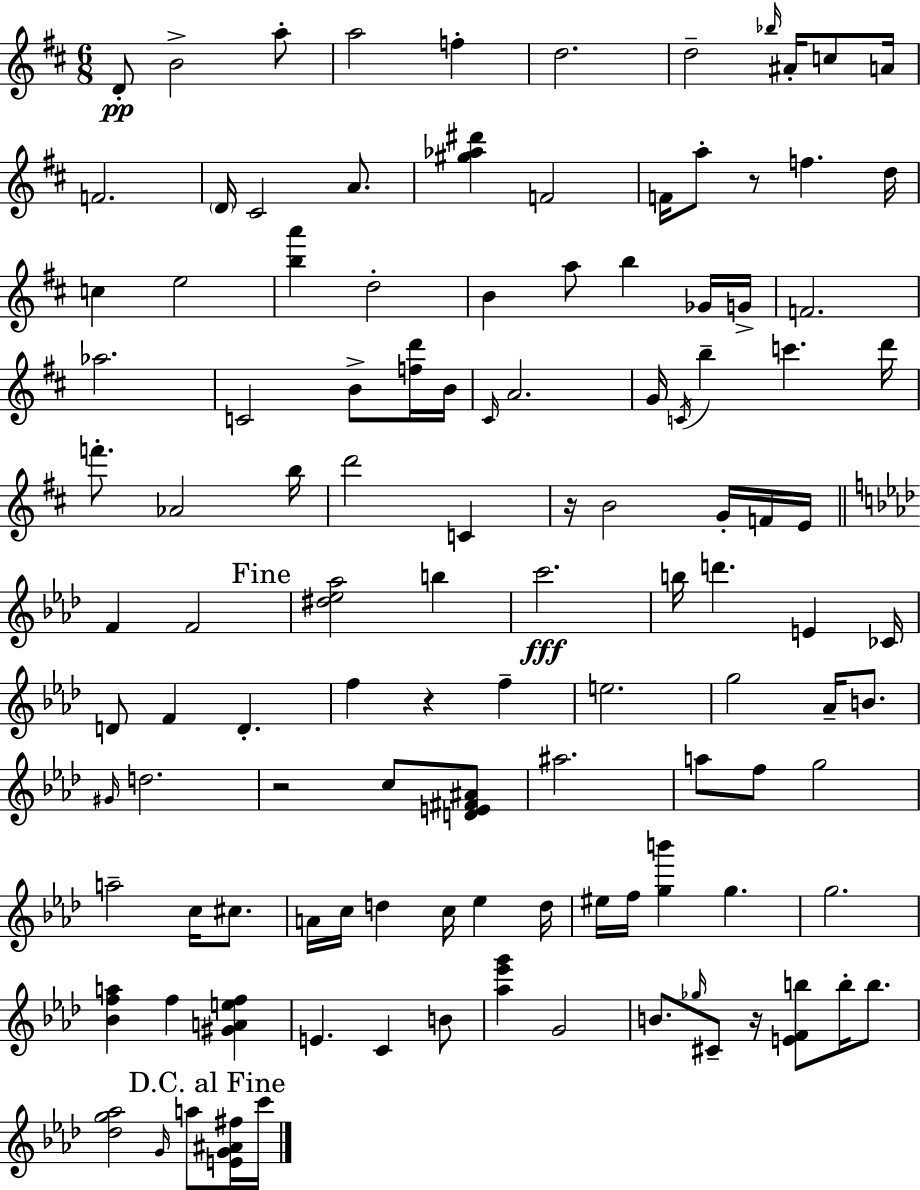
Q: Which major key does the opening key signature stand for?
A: D major